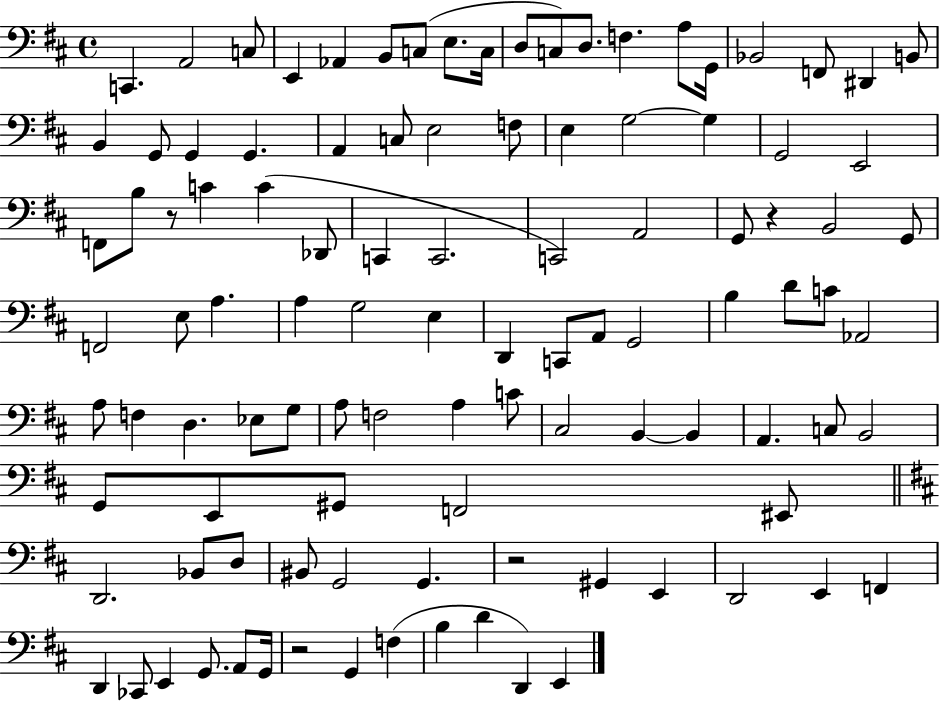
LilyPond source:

{
  \clef bass
  \time 4/4
  \defaultTimeSignature
  \key d \major
  c,4. a,2 c8 | e,4 aes,4 b,8 c8( e8. c16 | d8 c8) d8. f4. a8 g,16 | bes,2 f,8 dis,4 b,8 | \break b,4 g,8 g,4 g,4. | a,4 c8 e2 f8 | e4 g2~ g4 | g,2 e,2 | \break f,8 b8 r8 c'4 c'4( des,8 | c,4 c,2. | c,2) a,2 | g,8 r4 b,2 g,8 | \break f,2 e8 a4. | a4 g2 e4 | d,4 c,8 a,8 g,2 | b4 d'8 c'8 aes,2 | \break a8 f4 d4. ees8 g8 | a8 f2 a4 c'8 | cis2 b,4~ b,4 | a,4. c8 b,2 | \break g,8 e,8 gis,8 f,2 eis,8 | \bar "||" \break \key b \minor d,2. bes,8 d8 | bis,8 g,2 g,4. | r2 gis,4 e,4 | d,2 e,4 f,4 | \break d,4 ces,8 e,4 g,8. a,8 g,16 | r2 g,4 f4( | b4 d'4 d,4) e,4 | \bar "|."
}